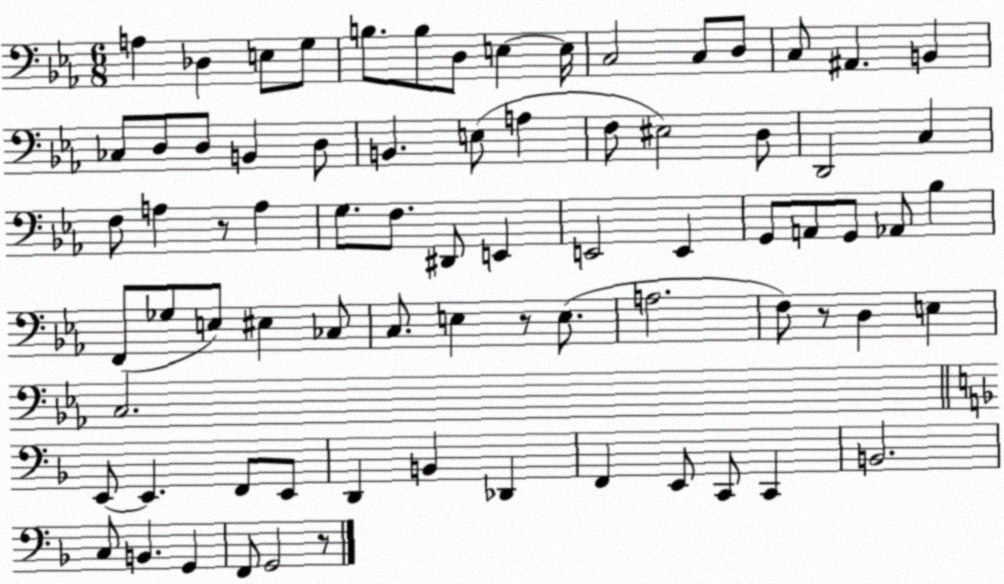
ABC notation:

X:1
T:
M:6/8
L:1/8
K:Eb clef=bass
=A,2 _D,2 =E, G, | =B,3/2 =B, D, =E,2- =E,/2 | C,4 C, D, | C, ^A,,3 =B,,2 |
_C, D, D, =B,,2 D, | =B,,3 (=E, =A,2 | F, ^E,4) D, | D,,4 C,2 |
F, =A,2 z =A,2 | G,3/2 F,3/2 ^D,, =E,,2 | =E,,4 =E,,2 | G,, =A,, G,, _A,, B,2 |
(F,, _G, =E,) ^E,2 _C, | C,3/2 =E,2 z (=E,3/2 | =A,6 | F,) z D,2 =E,2 |
C,6 ||
K:Dm clef=bass
E,,- E,,3 F,, E,, | D,,2 =B,,2 _D,,2 | F,,2 E,, C,, C,,2 | =B,,6 |
C, =B,,3 G,,2 | F,, G,,4 z |]